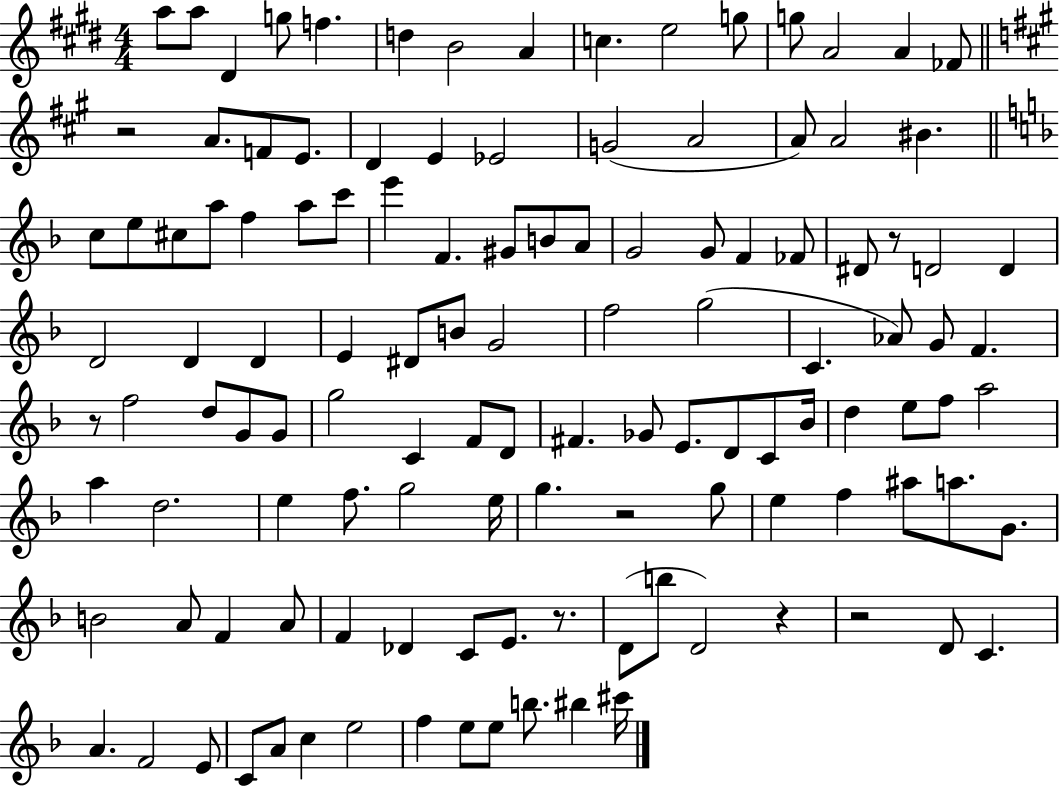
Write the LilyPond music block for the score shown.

{
  \clef treble
  \numericTimeSignature
  \time 4/4
  \key e \major
  a''8 a''8 dis'4 g''8 f''4. | d''4 b'2 a'4 | c''4. e''2 g''8 | g''8 a'2 a'4 fes'8 | \break \bar "||" \break \key a \major r2 a'8. f'8 e'8. | d'4 e'4 ees'2 | g'2( a'2 | a'8) a'2 bis'4. | \break \bar "||" \break \key f \major c''8 e''8 cis''8 a''8 f''4 a''8 c'''8 | e'''4 f'4. gis'8 b'8 a'8 | g'2 g'8 f'4 fes'8 | dis'8 r8 d'2 d'4 | \break d'2 d'4 d'4 | e'4 dis'8 b'8 g'2 | f''2 g''2( | c'4. aes'8) g'8 f'4. | \break r8 f''2 d''8 g'8 g'8 | g''2 c'4 f'8 d'8 | fis'4. ges'8 e'8. d'8 c'8 bes'16 | d''4 e''8 f''8 a''2 | \break a''4 d''2. | e''4 f''8. g''2 e''16 | g''4. r2 g''8 | e''4 f''4 ais''8 a''8. g'8. | \break b'2 a'8 f'4 a'8 | f'4 des'4 c'8 e'8. r8. | d'8( b''8 d'2) r4 | r2 d'8 c'4. | \break a'4. f'2 e'8 | c'8 a'8 c''4 e''2 | f''4 e''8 e''8 b''8. bis''4 cis'''16 | \bar "|."
}